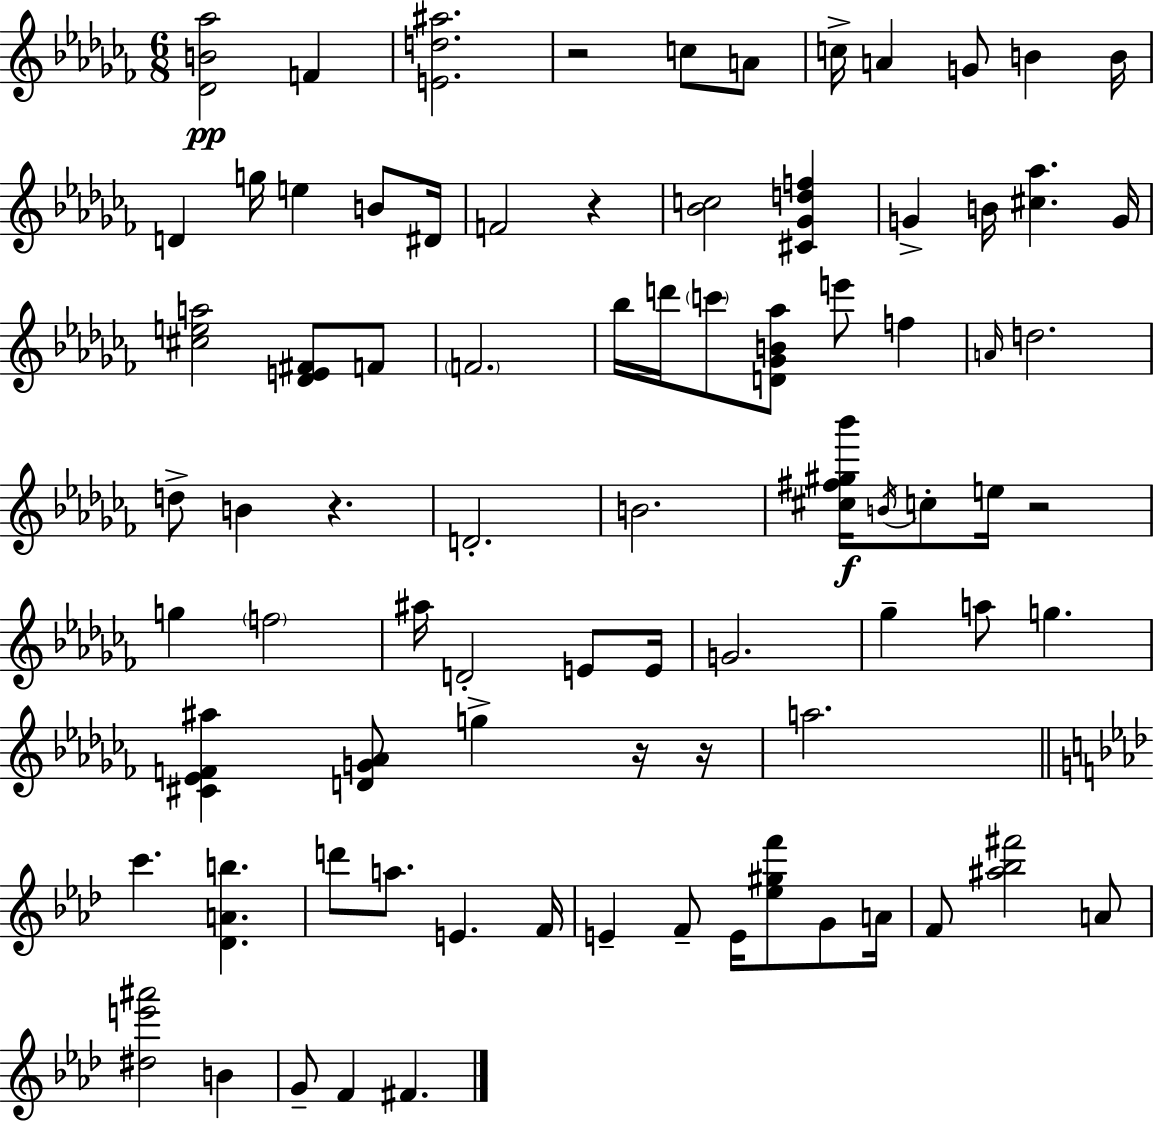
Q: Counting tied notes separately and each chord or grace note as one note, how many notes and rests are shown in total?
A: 82